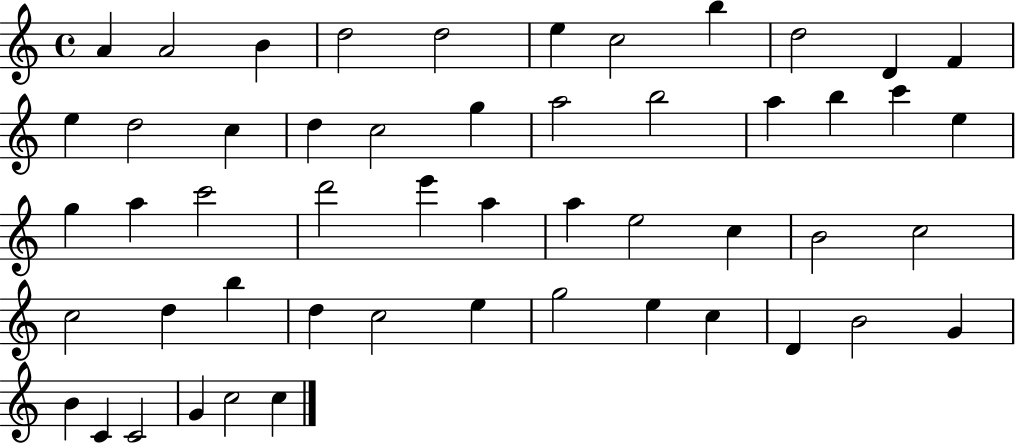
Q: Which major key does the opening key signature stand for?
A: C major